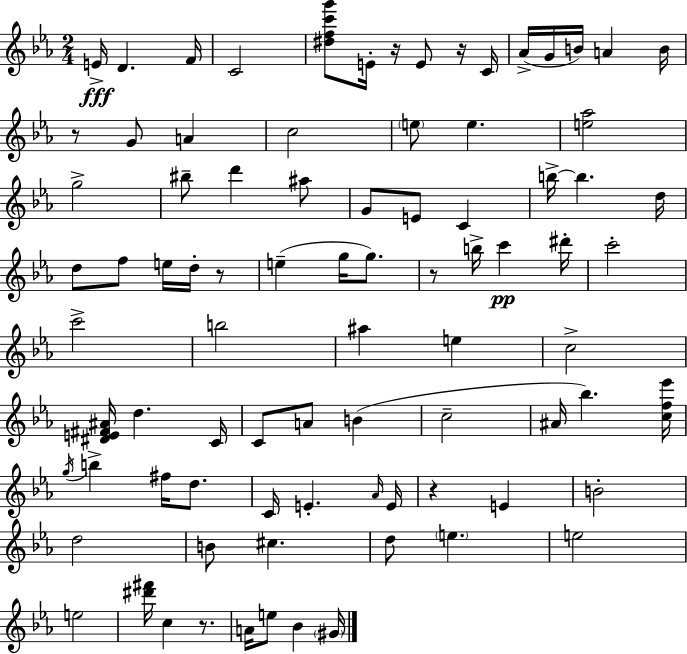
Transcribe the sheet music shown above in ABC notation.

X:1
T:
M:2/4
L:1/8
K:Eb
!fff!!accent!=E/2 D3 F/2 | C4 | [^dfc'g'] .=E/2 z/2 =E z/2 C/2 | (!accent!A/2 G/2 =B/2) =A2 =B/2 |
z G =A2 | c4 | =e =e3 | [=ea]4 |
!accent!g4 | !tenuto!^b d'2 ^a | G =E C2 | !accent!=b/2- =b3 d/2 |
d f =e/2 .d/2 z | (!tenuto!=e2 g/2 g3/2) | z !accent!=b/2 !pp!c'2 .^d'/2 | .c'4 |
!accent!c'4 | =b4 | ^a2 =e2 | !accent!c4 |
[^D=E^F^A]/2 =d3 C/2 | C =A (=B2 | !tenuto!c4 | ^A/2 b3) [cfe']/2 |
{/g/2} !accent!=b2 ^f/2 d3/2 | C/2 .=E3 {A/2} =E/2 | z2 =E2 | .=B4 |
d4 | =B ^c3 | d =e3 | =e4 |
=e4 | [^d'^f']/2 c2 z3/2 | =A/2 =e B2 ^G/2 |]